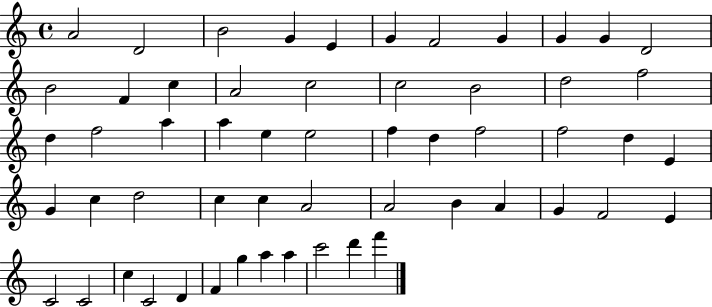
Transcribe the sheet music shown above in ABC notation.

X:1
T:
M:C
L:1/8
K:C
A4 D4 | B4 G2 E2 | G2 F4 G2 | G2 G2 D4 |
B4 F2 c2 | A4 c4 | c4 B4 | d4 f4 |
d2 f4 a2 | a2 e2 e4 | f2 d2 f4 | f4 d2 E2 |
G2 c2 d4 | c2 c2 A4 | A4 B2 A2 | G2 F4 E2 |
C4 C4 | c2 C4 D2 | F2 g2 a2 a2 | c'4 d'2 f'2 |]